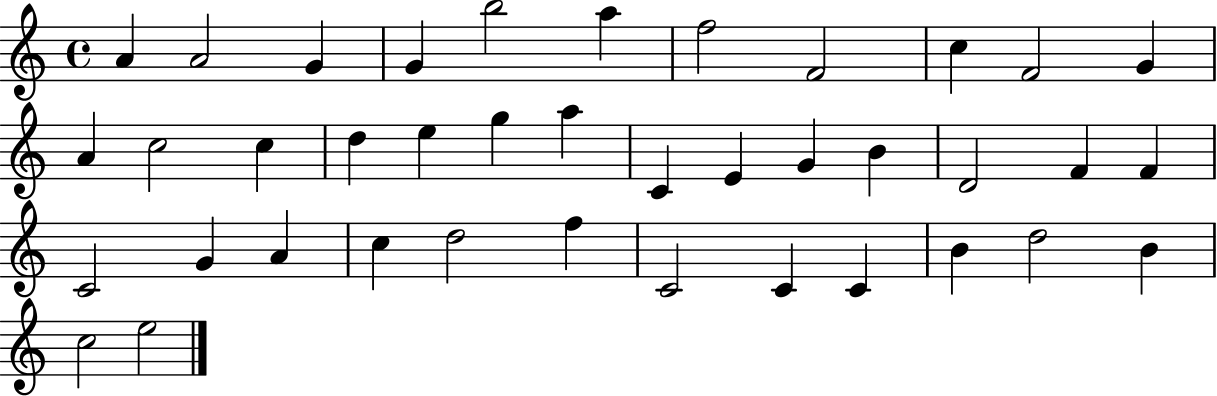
A4/q A4/h G4/q G4/q B5/h A5/q F5/h F4/h C5/q F4/h G4/q A4/q C5/h C5/q D5/q E5/q G5/q A5/q C4/q E4/q G4/q B4/q D4/h F4/q F4/q C4/h G4/q A4/q C5/q D5/h F5/q C4/h C4/q C4/q B4/q D5/h B4/q C5/h E5/h